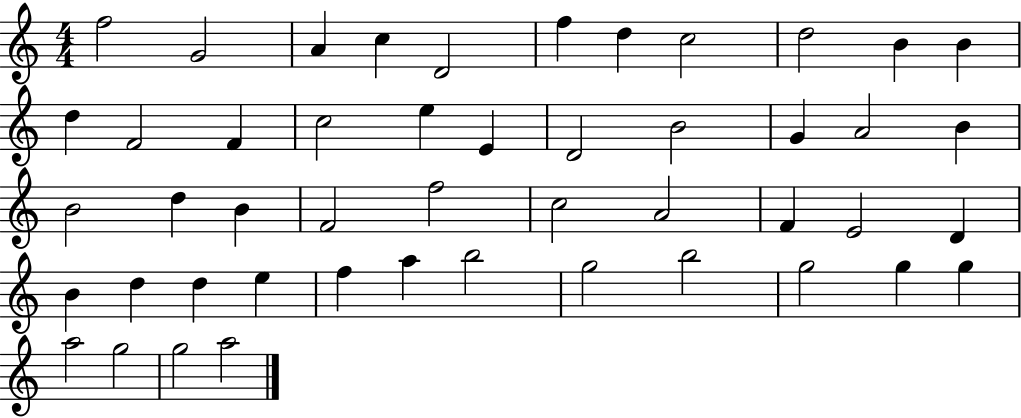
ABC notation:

X:1
T:
M:4/4
L:1/8
K:C
f4 G4 | A2 c2 D4 | f2 d2 c4 | d4 B2 B2 |
d2 F4 F2 | c4 e2 E2 | D4 B4 | G2 A4 B2 |
B4 d2 B2 | F4 f4 | c4 A4 | F2 E4 D2 |
B2 d2 d2 e2 | f2 a2 b4 | g4 b4 | g4 g2 g2 |
a4 g4 | g4 a4 |]